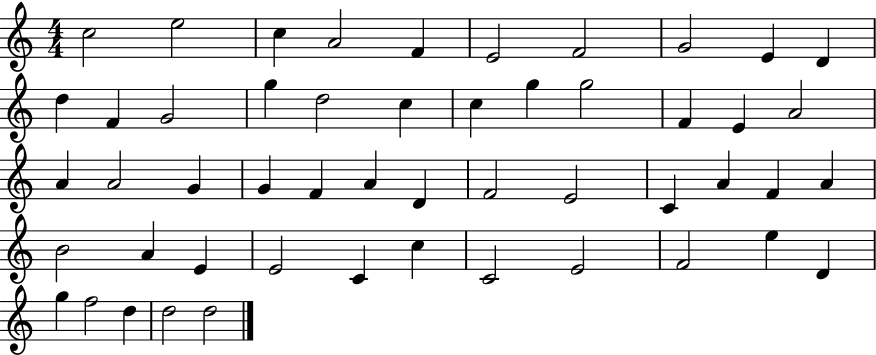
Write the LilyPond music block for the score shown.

{
  \clef treble
  \numericTimeSignature
  \time 4/4
  \key c \major
  c''2 e''2 | c''4 a'2 f'4 | e'2 f'2 | g'2 e'4 d'4 | \break d''4 f'4 g'2 | g''4 d''2 c''4 | c''4 g''4 g''2 | f'4 e'4 a'2 | \break a'4 a'2 g'4 | g'4 f'4 a'4 d'4 | f'2 e'2 | c'4 a'4 f'4 a'4 | \break b'2 a'4 e'4 | e'2 c'4 c''4 | c'2 e'2 | f'2 e''4 d'4 | \break g''4 f''2 d''4 | d''2 d''2 | \bar "|."
}